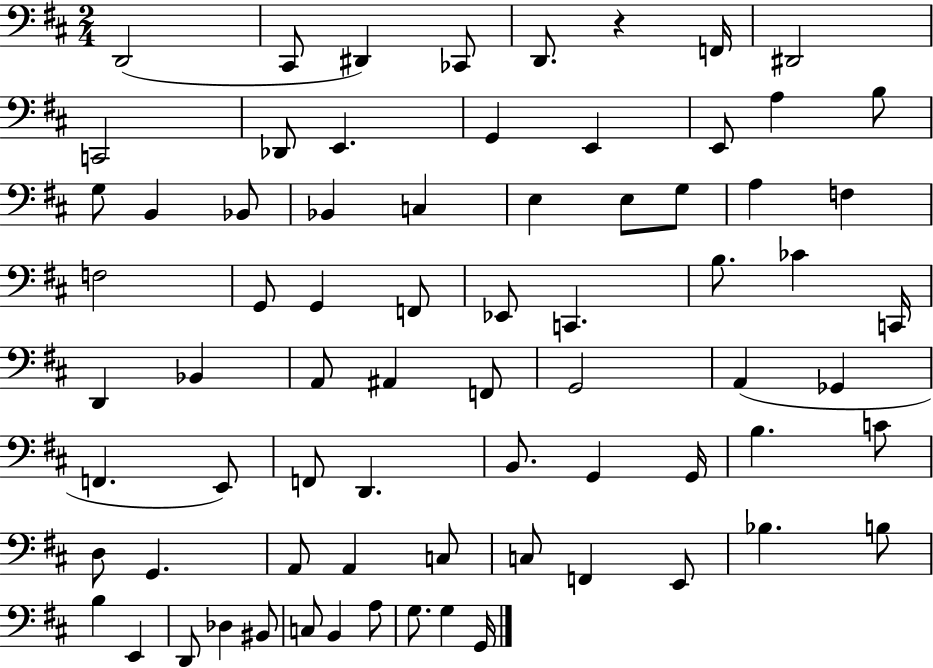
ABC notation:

X:1
T:
M:2/4
L:1/8
K:D clef=bass
(D,,4 | C,, ^D,,2) _C,, | D,,3/2 z2 =F,,/2 | ^D,,4 |
=C,,4 | _D,, E,,3 | G,,2 E,,2 | E,, A,2 B, |
G, B,,2 _B,, | _B,,2 =C,2 | E,2 E, G, | A,2 =F,2 |
=F,4 | G,, G,,2 =F,, | _E,, =C,,3 | B,3/2 _C2 =C,,/2 |
D,,2 _B,,2 | A,, ^A,,2 =F,, | G,,4 | (A,,2 _G,,2 |
=F,,3 E,,) | =F,, D,,3 | B,,3/2 G,,2 G,,/2 | B,3 =C |
D, G,,3 | A,, A,,2 =C, | =C, =F,,2 E,, | _B,3 =B, |
B,2 E,,2 | D,, _D,2 ^B,, | =C, B,,2 A, | G,3/2 G,2 G,,/2 |]